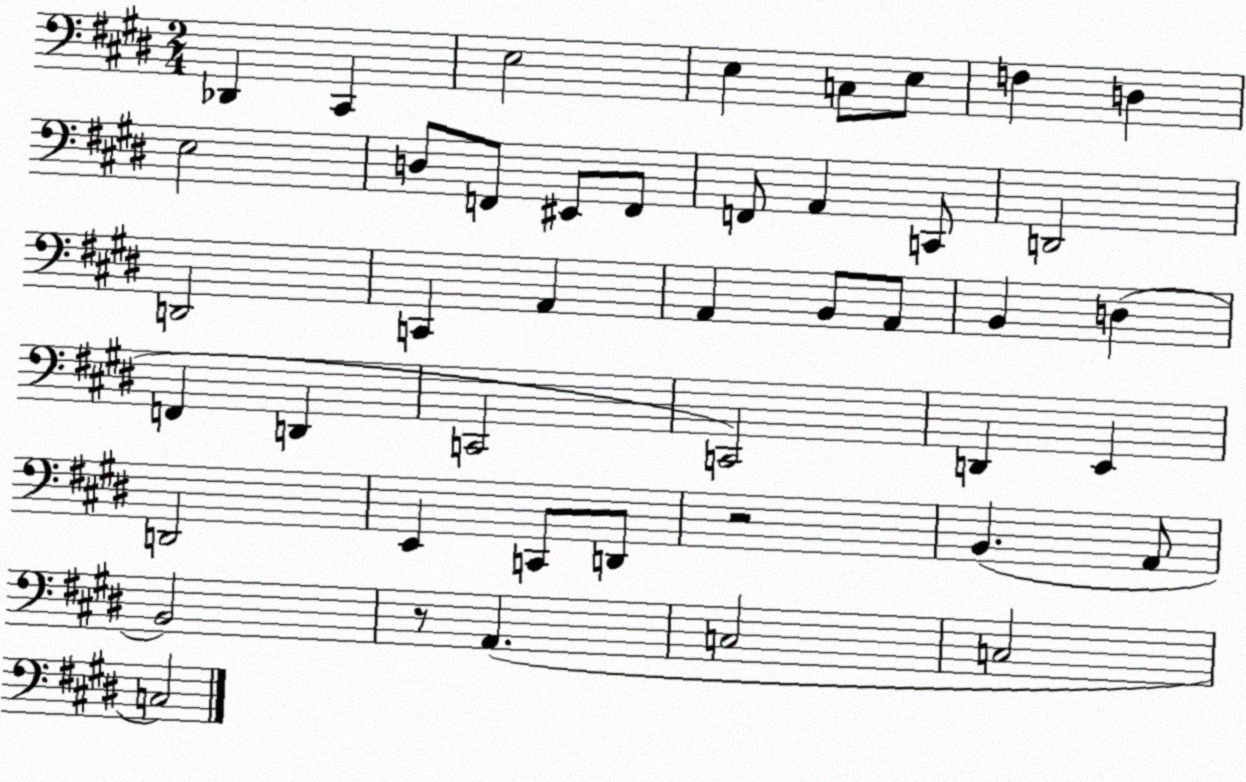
X:1
T:
M:2/4
L:1/8
K:E clef=bass
_D,,2 C,,2 | E,4 | E,2 =C, E, | =F,2 =D,2 |
E,4 | =D, =F,, ^E,, =F,, | =F,, A,,2 =C,, | =D,,4 |
=D,,4 | =C,,2 A,,2 | A,,2 B,, A,, | B,,2 (=D,2 |
=F,,2 =D,,2 | =C,,4 | =C,,4) | =D,,2 E,,2 |
=D,,4 | E,,2 =C,, =D,, | z4 | (B,,3 A,, |
B,,4) | z (A,,3 | =C,4 | =C,4 |
=C,4) |]